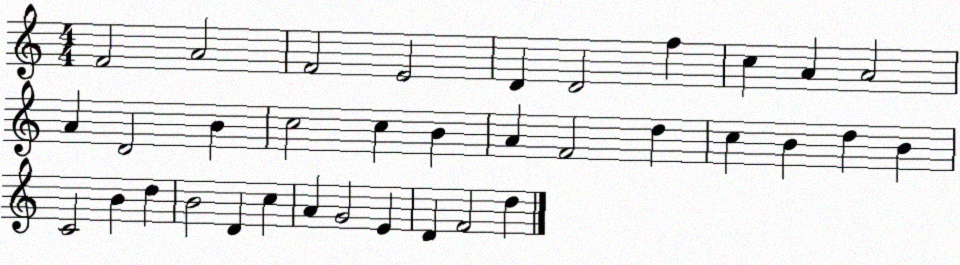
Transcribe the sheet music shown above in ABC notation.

X:1
T:
M:4/4
L:1/8
K:C
F4 A4 | F4 E4 | D2 D4 f2 | c2 A2 A4 |
A2 D4 B2 | c4 c2 B2 | A2 F4 d2 | c2 B2 d2 B2 |
C4 B2 d2 | B4 D2 c2 | A2 G4 E2 | D2 F4 d2 |]